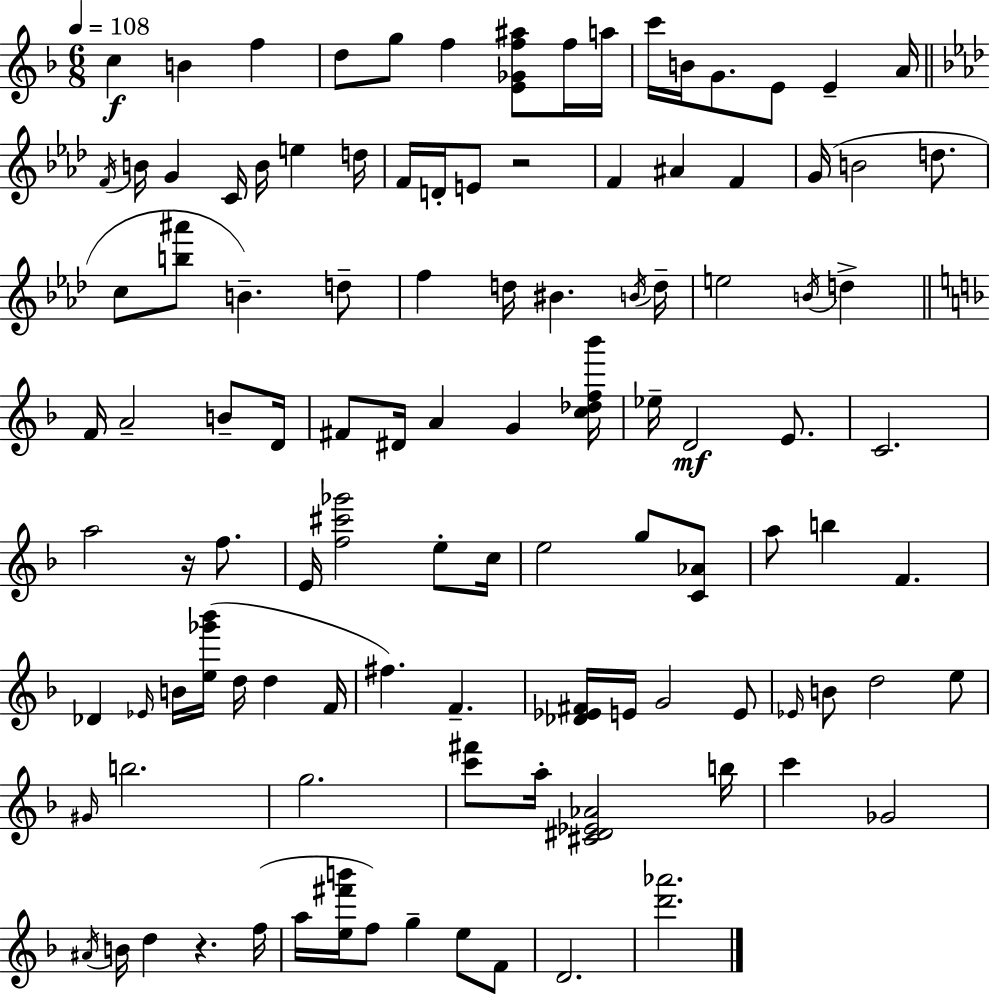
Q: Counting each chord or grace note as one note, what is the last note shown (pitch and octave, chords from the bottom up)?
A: [D6,Ab6]